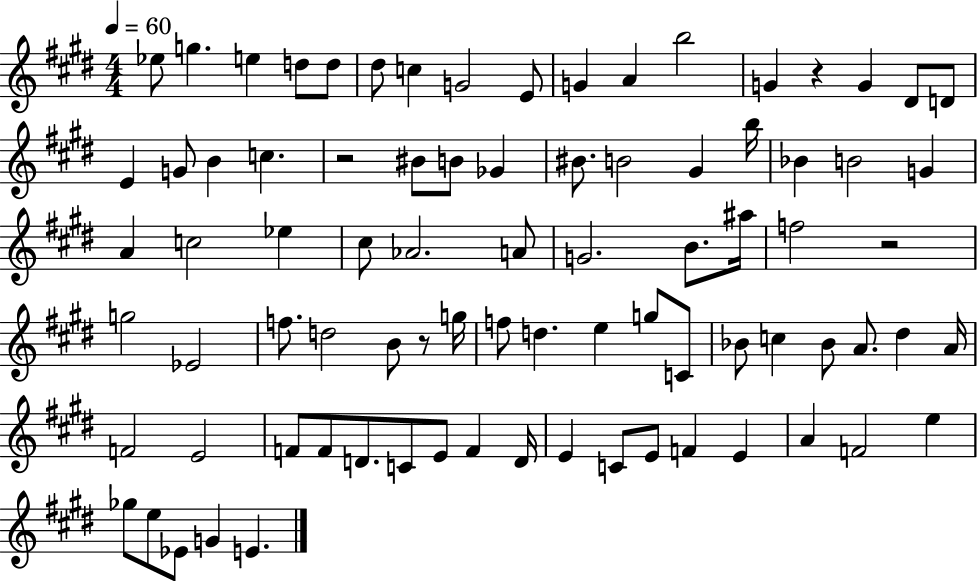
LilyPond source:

{
  \clef treble
  \numericTimeSignature
  \time 4/4
  \key e \major
  \tempo 4 = 60
  ees''8 g''4. e''4 d''8 d''8 | dis''8 c''4 g'2 e'8 | g'4 a'4 b''2 | g'4 r4 g'4 dis'8 d'8 | \break e'4 g'8 b'4 c''4. | r2 bis'8 b'8 ges'4 | bis'8. b'2 gis'4 b''16 | bes'4 b'2 g'4 | \break a'4 c''2 ees''4 | cis''8 aes'2. a'8 | g'2. b'8. ais''16 | f''2 r2 | \break g''2 ees'2 | f''8. d''2 b'8 r8 g''16 | f''8 d''4. e''4 g''8 c'8 | bes'8 c''4 bes'8 a'8. dis''4 a'16 | \break f'2 e'2 | f'8 f'8 d'8. c'8 e'8 f'4 d'16 | e'4 c'8 e'8 f'4 e'4 | a'4 f'2 e''4 | \break ges''8 e''8 ees'8 g'4 e'4. | \bar "|."
}